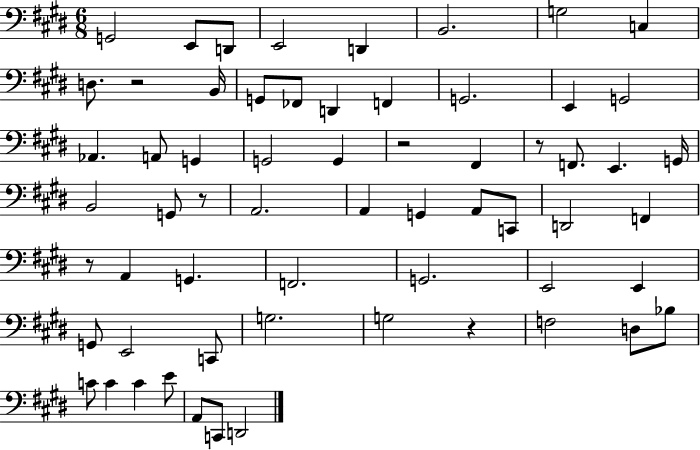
{
  \clef bass
  \numericTimeSignature
  \time 6/8
  \key e \major
  g,2 e,8 d,8 | e,2 d,4 | b,2. | g2 c4 | \break d8. r2 b,16 | g,8 fes,8 d,4 f,4 | g,2. | e,4 g,2 | \break aes,4. a,8 g,4 | g,2 g,4 | r2 fis,4 | r8 f,8. e,4. g,16 | \break b,2 g,8 r8 | a,2. | a,4 g,4 a,8 c,8 | d,2 f,4 | \break r8 a,4 g,4. | f,2. | g,2. | e,2 e,4 | \break g,8 e,2 c,8 | g2. | g2 r4 | f2 d8 bes8 | \break c'8 c'4 c'4 e'8 | a,8 c,8 d,2 | \bar "|."
}